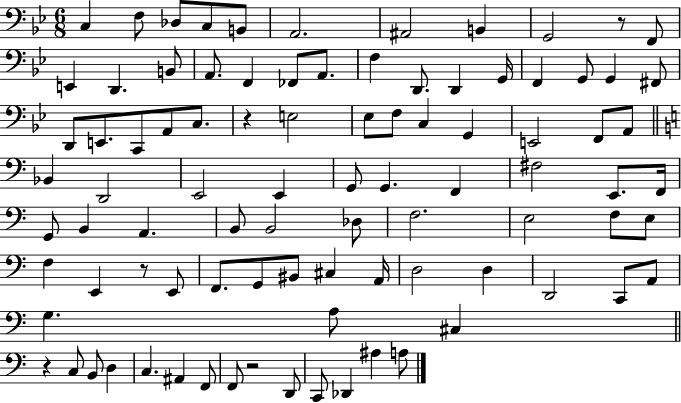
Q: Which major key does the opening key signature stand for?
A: Bb major